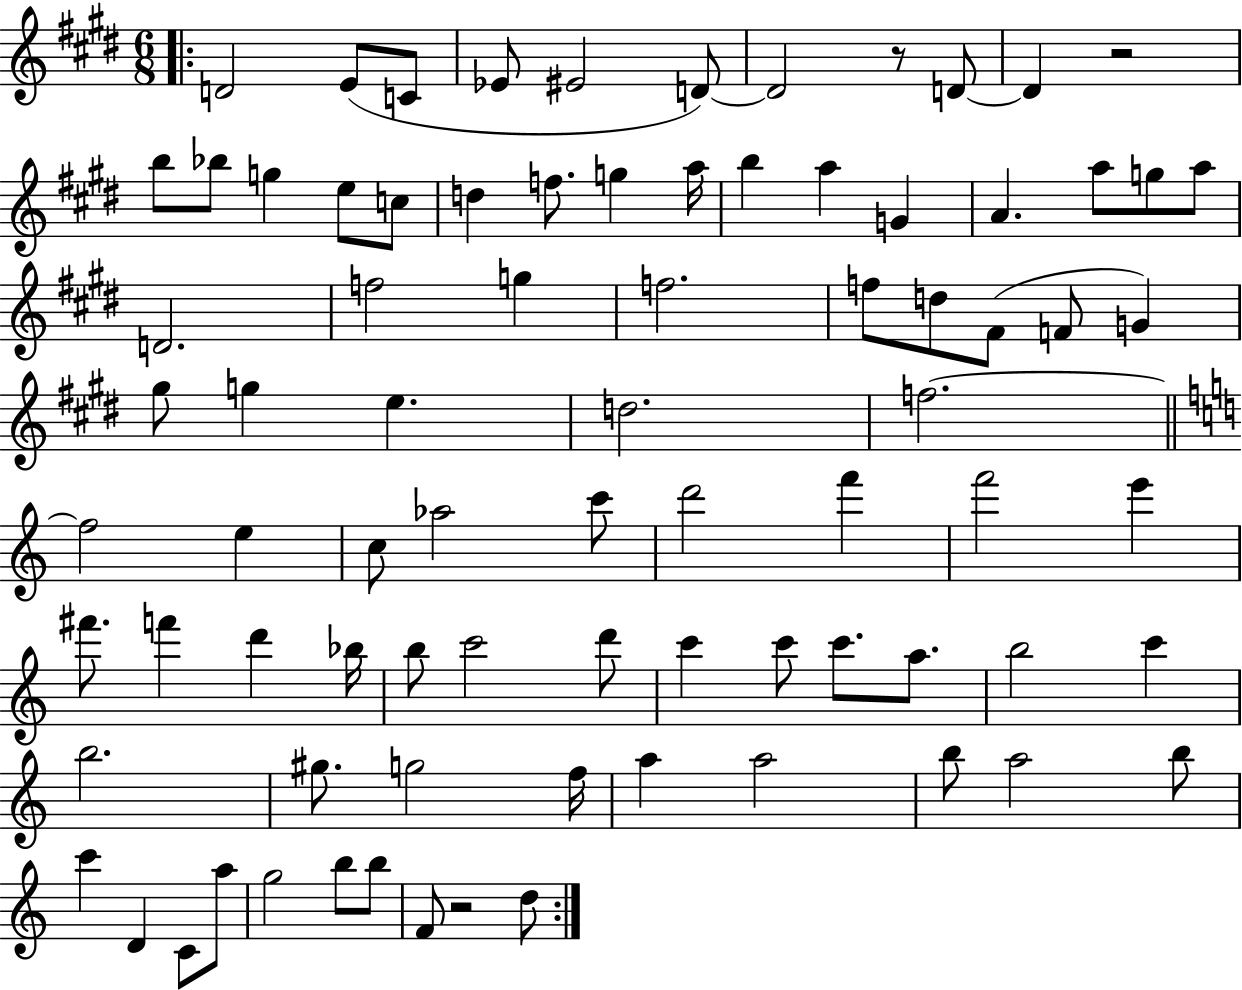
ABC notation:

X:1
T:
M:6/8
L:1/8
K:E
|: =D4 (E =C | _E ^E4 =D-) | =D4 z =D- | =D2 z4 |
b _b =g2 e =c | =d2 =f3/2 =g2 a/2 | b2 a2 =G2 | A3 a =g a |
=D6 | =f4 =g2 | =f6 | =f =d (^F =F =G2) |
g =g2 e3 | =d6 | =f6- ||
K:C
f4 e2 | c _a4 c' | d'4 f'2 | f'4 e'2 |
^f'3/2 =f'2 d'2 _b/2 | b c'4 d' | c'2 c' c'3/2 a3/2 | b4 c'2 |
b6 | ^g3/2 =g4 f/2 | a2 a4 | b a4 b |
c'2 D2 C a | g4 b b | F z4 d :|